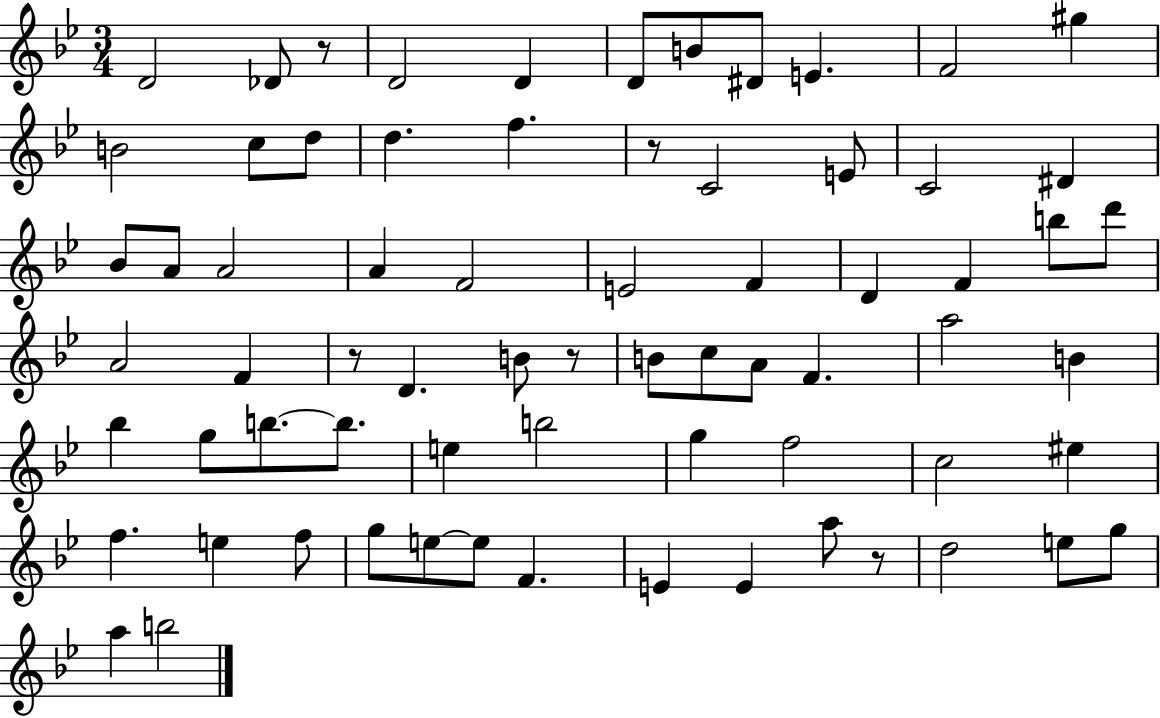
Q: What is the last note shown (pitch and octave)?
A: B5